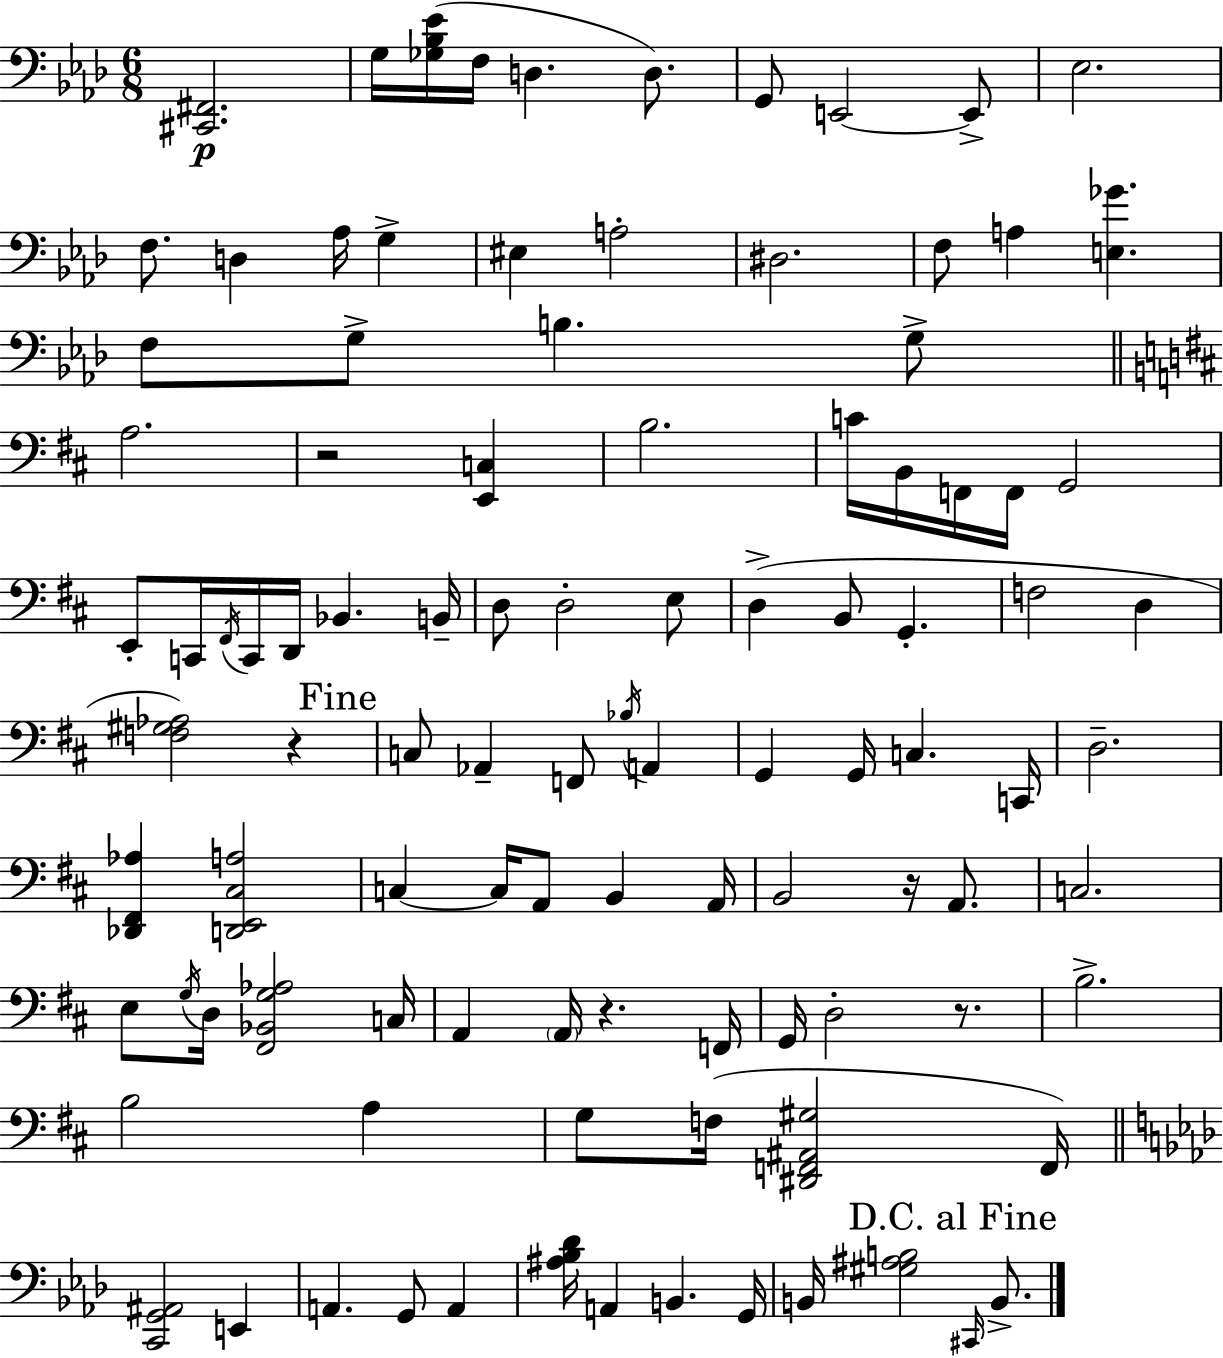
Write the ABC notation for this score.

X:1
T:
M:6/8
L:1/8
K:Ab clef=bass
!p![^C,,^F,,]6 | G,/2 ([_G,B,E]/2 F,/2 =D,3 =D,3/2) | G,, =E,,4- !accent!=E,, | E,6 |
F,3/2 =D,2 A,/2 !accent!G,2 | ^E,2 .=A,4 | ^D,6 | F, =A,2 [=E,_G]3 |
F, !accent!G, =B,3 !accent!G, ||
K:Bm clef=bass
A,6 | z4 [E,,=C,]2 | B,6 | =C/2 B,,/2 =F,,/2 =F,,/2 G,,4 |
.E,, =C,,/2 {/F,,/2} =C,,/2 D,,/2 _B,,3 !tenuto!=B,,/2 | D, .D,4 E, | (!accent!D,2 B,, .G,,3 | =F,4 D,2 |
[=F,^G,_A,]4) z2 "^Fine"| =C, !tenuto!_A,,2 =F,, {/_B,/2} =A,,2 | G,,2 G,,/2 =C,3 =C,,/2 | !tenuto!D,6 |
[_D,,F,,_A,]2 [=D,,E,,C,=A,]4 | =C,2- =C,/2 A,, B,,2 A,,/2 | B,,4 z/2 A,,3/2 | =C,6 |
E, {/G,/2} D,/2 [F,,_B,,G,_A,]4 =C,/2 | A,,2 A,,/2 z3 =F,,/2 | G,,/2 .D,4 z3/2 | !accent!B,6 |
B,4 A,2 | G, (=F,/2 [^D,,=F,,^A,,^G,]4 =F,,/2) ||
K:Ab clef=bass
[C,,G,,^A,,]4 =E,,2 | =A,,3 G,, =A,,2 | [^A,B,D]/2 =A,,2 =B,,3 G,,/2 | =B,,/2 [^G,^A,=B,]4 {^C,,/2} !accent!=B,,3/2 "^D.C. al Fine"|]